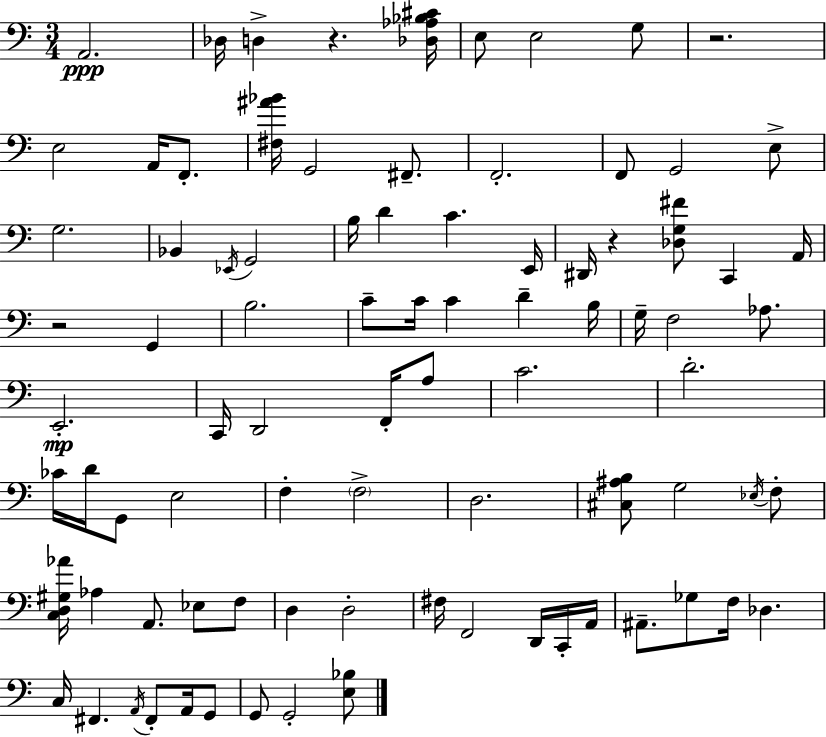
A2/h. Db3/s D3/q R/q. [Db3,Ab3,Bb3,C#4]/s E3/e E3/h G3/e R/h. E3/h A2/s F2/e. [F#3,A#4,Bb4]/s G2/h F#2/e. F2/h. F2/e G2/h E3/e G3/h. Bb2/q {Eb2/s} G2/h B3/s D4/q C4/q. E2/s D#2/s R/q [Db3,G3,F#4]/e C2/q A2/s R/h G2/q B3/h. C4/e C4/s C4/q D4/q B3/s G3/s F3/h Ab3/e. E2/h. C2/s D2/h F2/s A3/e C4/h. D4/h. Cb4/s D4/s G2/e E3/h F3/q F3/h D3/h. [C#3,A#3,B3]/e G3/h {Eb3/s} F3/e [C3,D3,G#3,Ab4]/s Ab3/q A2/e. Eb3/e F3/e D3/q D3/h F#3/s F2/h D2/s C2/s A2/s A#2/e. Gb3/e F3/s Db3/q. C3/s F#2/q. {A2/s} F#2/e A2/s G2/e G2/e G2/h [E3,Bb3]/e